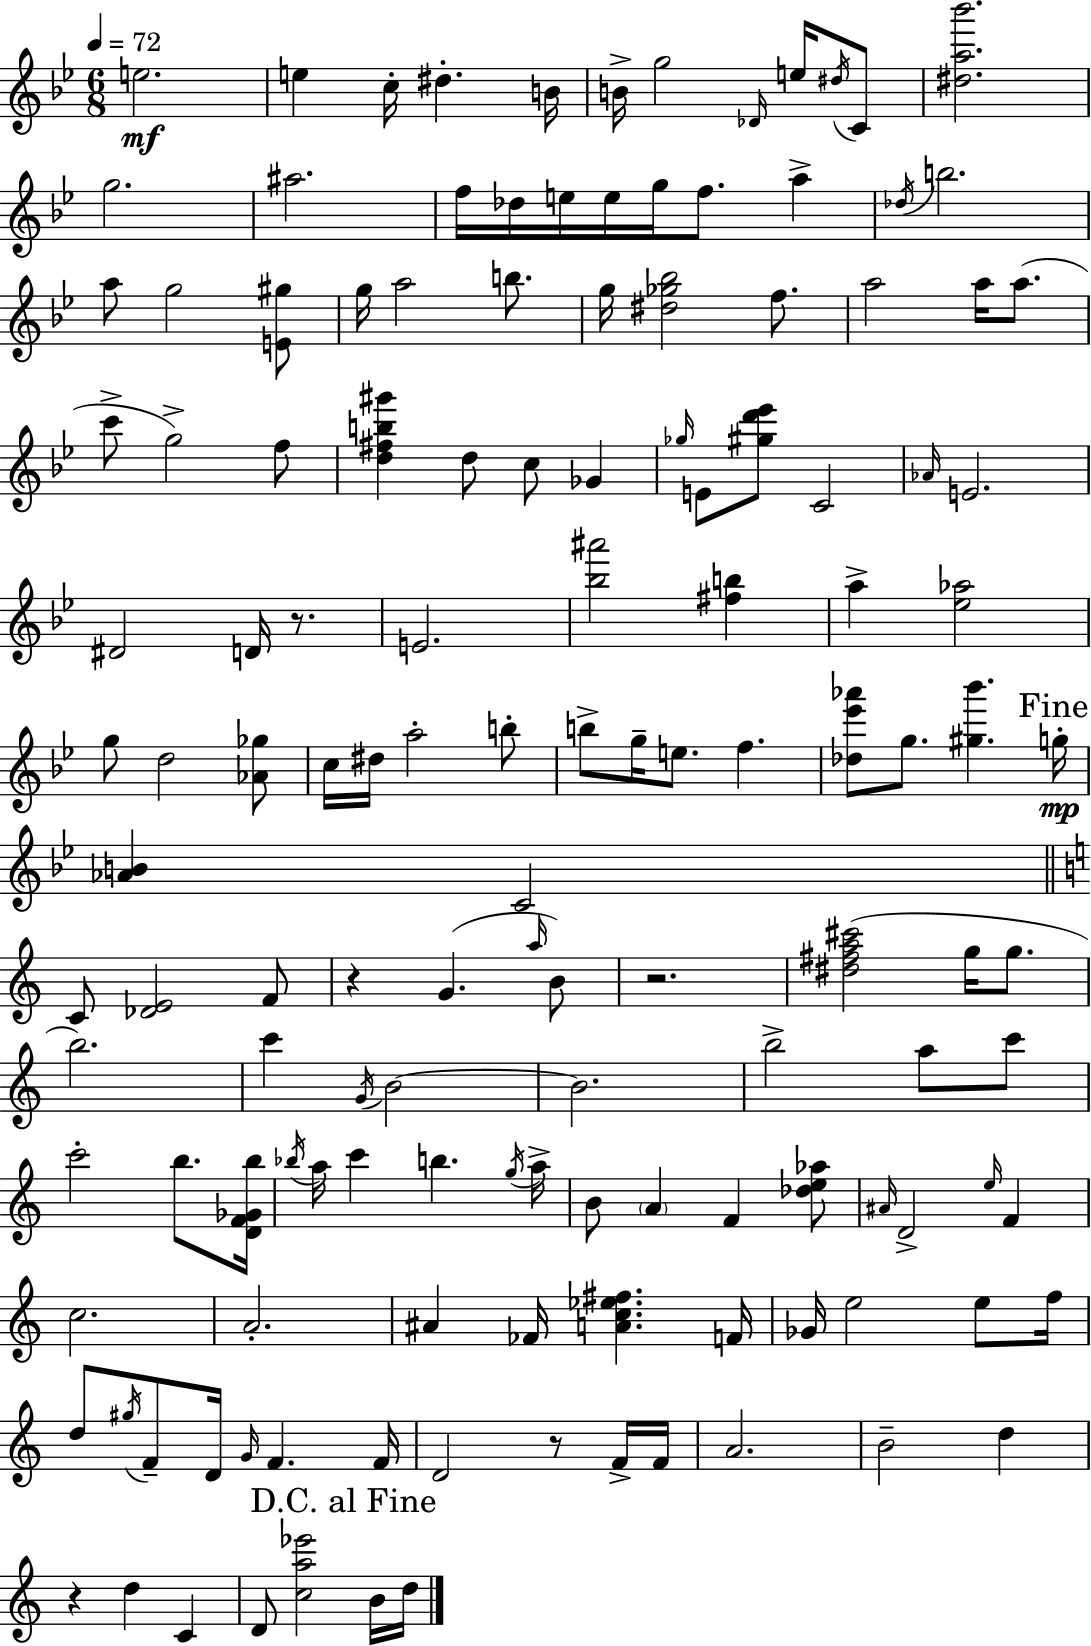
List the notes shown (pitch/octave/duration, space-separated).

E5/h. E5/q C5/s D#5/q. B4/s B4/s G5/h {Db4/s} E5/s {D#5/s} C4/e [D#5,A5,Bb6]/h. G5/h. A#5/h. F5/s Db5/s E5/s E5/s G5/s F5/e. A5/q {Db5/s} B5/h. A5/e G5/h [E4,G#5]/e G5/s A5/h B5/e. G5/s [D#5,Gb5,Bb5]/h F5/e. A5/h A5/s A5/e. C6/e G5/h F5/e [D5,F#5,B5,G#6]/q D5/e C5/e Gb4/q {Gb5/s} E4/e [G#5,D6,Eb6]/e C4/h {Ab4/s} E4/h. D#4/h D4/s R/e. E4/h. [Bb5,A#6]/h [F#5,B5]/q A5/q [Eb5,Ab5]/h G5/e D5/h [Ab4,Gb5]/e C5/s D#5/s A5/h B5/e B5/e G5/s E5/e. F5/q. [Db5,Eb6,Ab6]/e G5/e. [G#5,Bb6]/q. G5/s [Ab4,B4]/q C4/h C4/e [Db4,E4]/h F4/e R/q G4/q. {A5/s} B4/e R/h. [D#5,F#5,A5,C#6]/h G5/s G5/e. B5/h. C6/q {G4/s} B4/h B4/h. B5/h A5/e C6/e C6/h B5/e. [D4,F4,Gb4,B5]/s {Bb5/s} A5/s C6/q B5/q. {G5/s} A5/s B4/e A4/q F4/q [Db5,E5,Ab5]/e {A#4/s} D4/h {E5/s} F4/q C5/h. A4/h. A#4/q Fb4/s [A4,C5,Eb5,F#5]/q. F4/s Gb4/s E5/h E5/e F5/s D5/e {G#5/s} F4/e D4/s {G4/s} F4/q. F4/s D4/h R/e F4/s F4/s A4/h. B4/h D5/q R/q D5/q C4/q D4/e [C5,A5,Eb6]/h B4/s D5/s